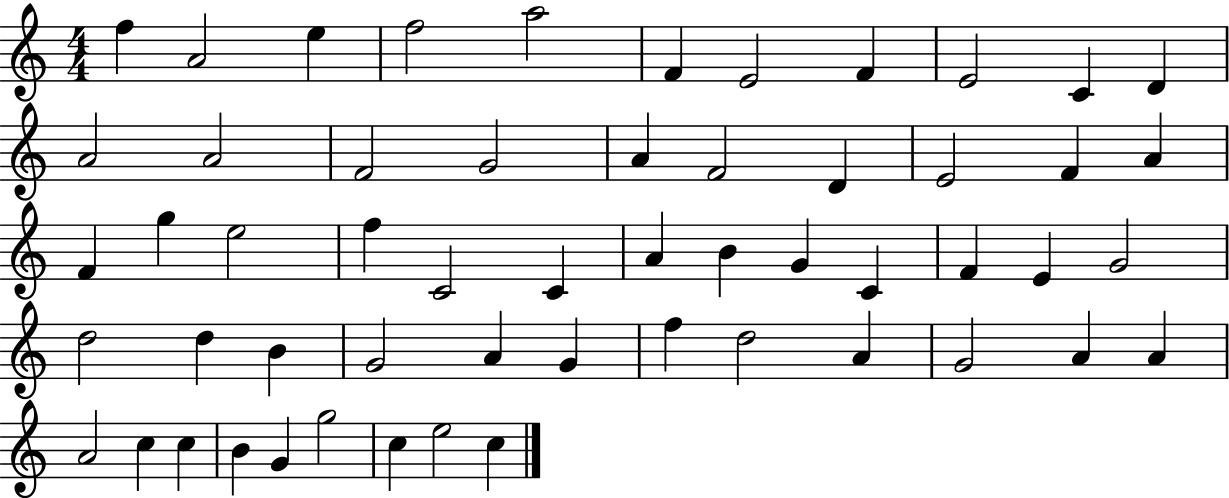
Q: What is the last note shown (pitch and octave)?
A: C5